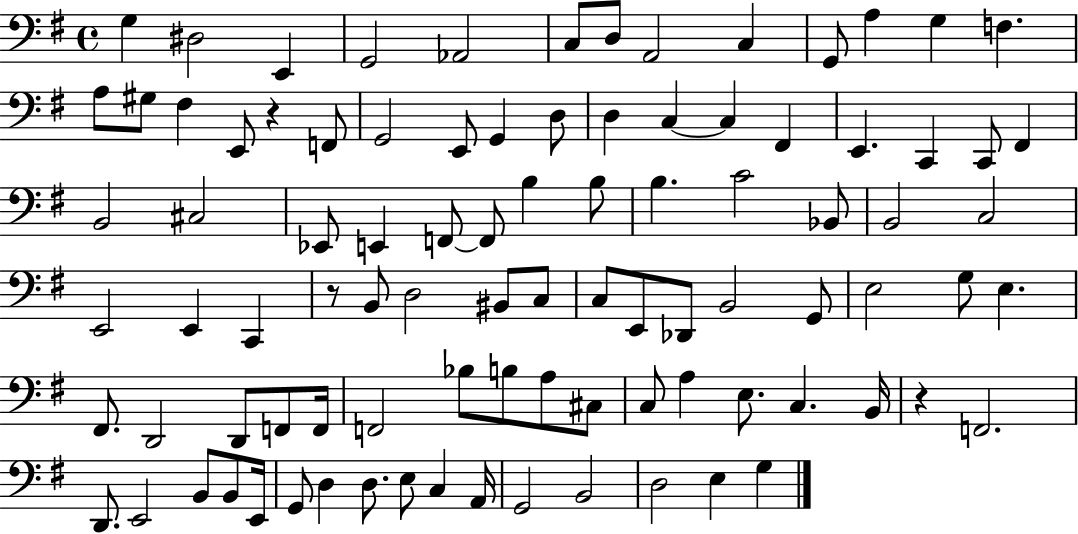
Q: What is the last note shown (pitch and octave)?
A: G3